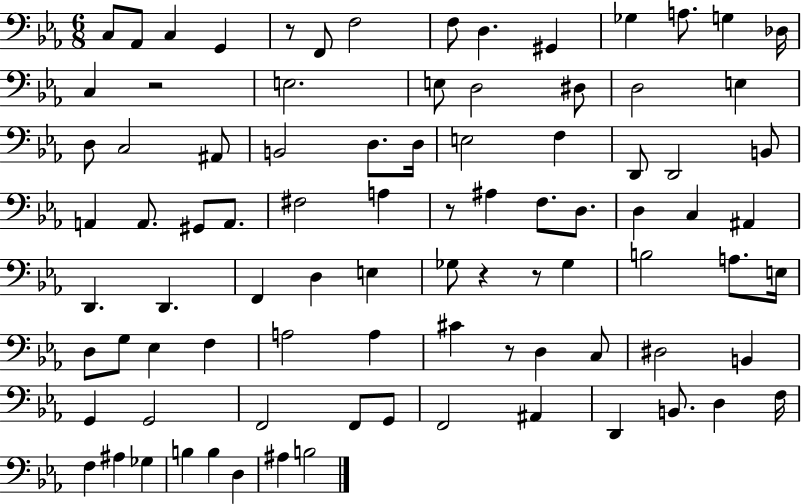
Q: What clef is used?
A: bass